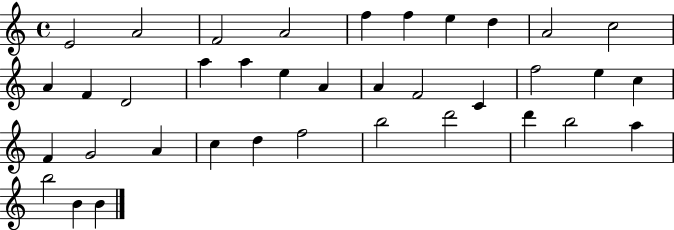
E4/h A4/h F4/h A4/h F5/q F5/q E5/q D5/q A4/h C5/h A4/q F4/q D4/h A5/q A5/q E5/q A4/q A4/q F4/h C4/q F5/h E5/q C5/q F4/q G4/h A4/q C5/q D5/q F5/h B5/h D6/h D6/q B5/h A5/q B5/h B4/q B4/q